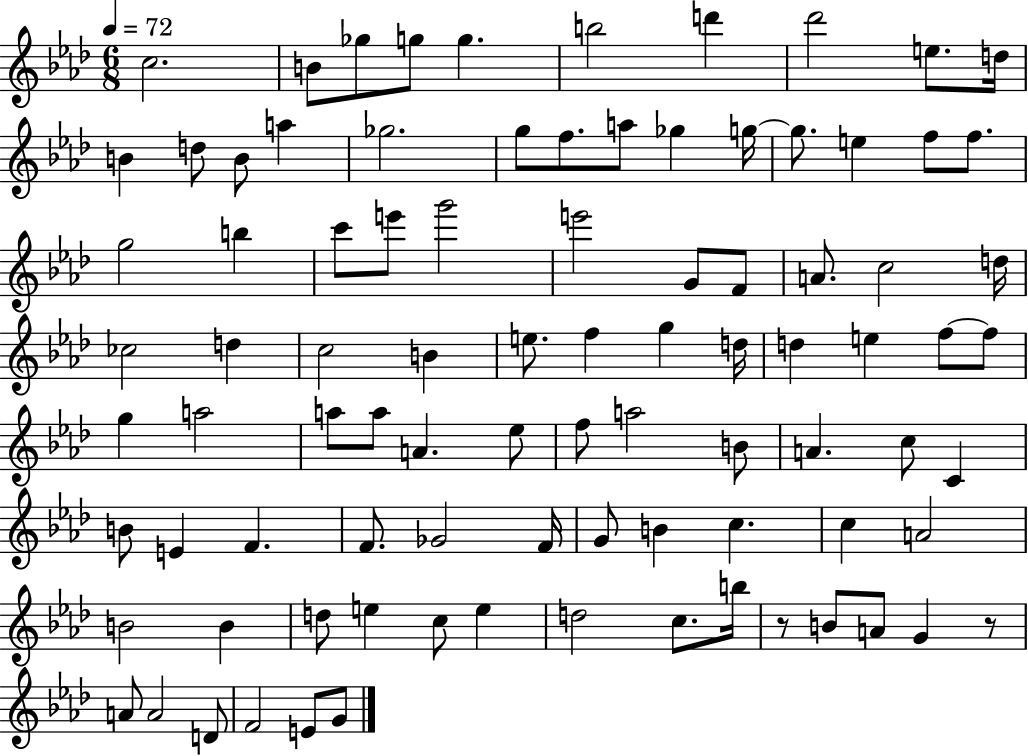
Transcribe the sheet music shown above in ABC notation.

X:1
T:
M:6/8
L:1/8
Q:1/4=72
K:Ab
c6 | =B _g =g =g3 | =b4 =d'2 | d'4 =e3/2 =d/2 |
=B2 =d =B =a2 | _g6 | g f3/2 =a _g2 =g/2- | g3/2 =e2 f f3/2 |
g4 =b2 | c' =e' g'4 | =e'4 G F | =A3/2 c4 =d/2 |
_c4 =d2 | c4 =B2 | =e3/2 f2 g2 =d/2 | =d2 =e2 f- f |
g2 =a4 | =a =a =A3 e | f =a4 =B | =A3 c C2 |
=B =E2 F3 | F3/2 _G4 F/2 | G =B2 c3 | c2 =A4 |
=B4 =B2 | =d =e2 c =e2 | =d4 c3/2 =b/2 | z =B =A G2 z |
=A =A4 =D | F4 =E G |]